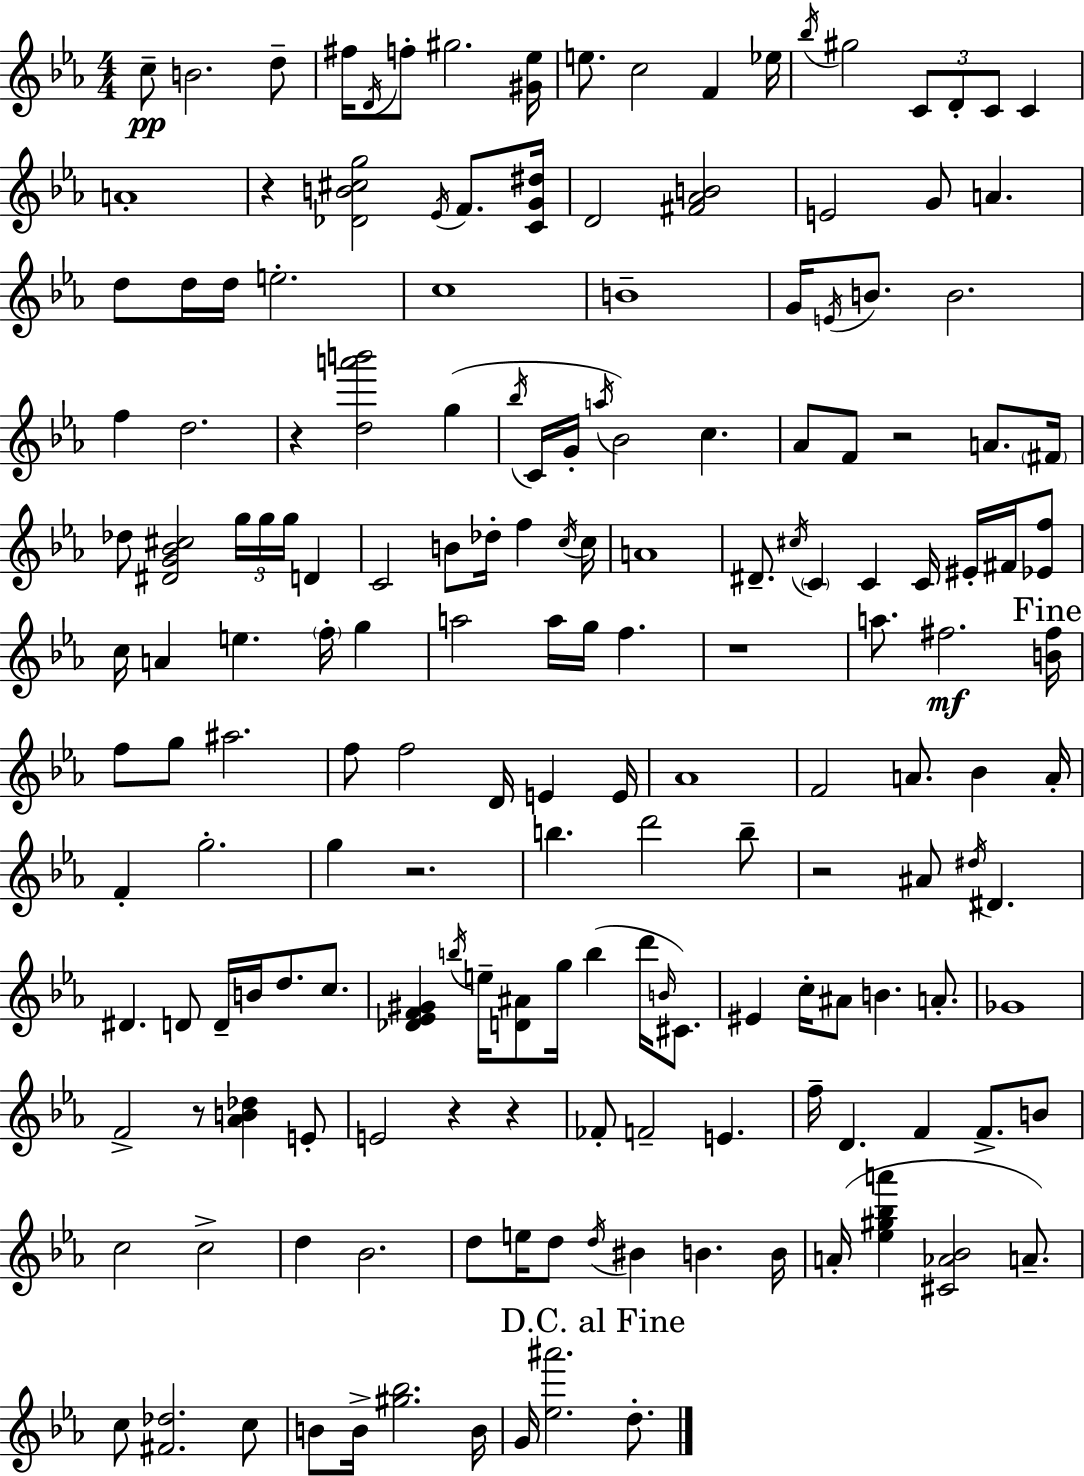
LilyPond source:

{
  \clef treble
  \numericTimeSignature
  \time 4/4
  \key ees \major
  c''8--\pp b'2. d''8-- | fis''16 \acciaccatura { d'16 } f''8-. gis''2. <gis' ees''>16 | e''8. c''2 f'4 ees''16 | \acciaccatura { bes''16 } gis''2 \tuplet 3/2 { c'8 d'8-. c'8 } c'4 | \break a'1-. | r4 <des' b' cis'' g''>2 \acciaccatura { ees'16 } f'8. <c' g' dis''>16 | d'2 <fis' aes' b'>2 | e'2 g'8 a'4. | \break d''8 d''16 d''16 e''2.-. | c''1 | b'1-- | g'16 \acciaccatura { e'16 } b'8. b'2. | \break f''4 d''2. | r4 <d'' a''' b'''>2 g''4( | \acciaccatura { bes''16 } c'16 g'16-. \acciaccatura { a''16 } bes'2) c''4. | aes'8 f'8 r2 a'8. \parenthesize fis'16 | \break des''8 <dis' g' bes' cis''>2 \tuplet 3/2 { g''16 g''16 g''16 } d'4 | c'2 b'8 des''16-. f''4 \acciaccatura { c''16 } c''16 | a'1 | dis'8.-- \acciaccatura { cis''16 } \parenthesize c'4 c'4 c'16 eis'16-. fis'16 <ees' f''>8 | \break c''16 a'4 e''4. \parenthesize f''16-. g''4 | a''2 a''16 g''16 f''4. | r1 | a''8. fis''2.\mf <b' fis''>16 | \break \once \override Score.RehearsalMark.break-visibility = #begin-of-line-invisible \once \override Score.RehearsalMark.self-alignment-X = #RIGHT \mark "Fine" f''8 g''8 ais''2. | f''8 f''2 d'16 e'4 e'16 | aes'1 | f'2 a'8. bes'4 a'16-. | \break f'4-. g''2.-. | g''4 r2. | b''4. d'''2 b''8-- | r2 ais'8 \acciaccatura { dis''16 } dis'4. | \break dis'4. d'8 d'16-- b'16 d''8. c''8. | <des' ees' f' gis'>4 \acciaccatura { b''16 } e''16-- <d' ais'>8 g''16 b''4( d'''16 \grace { b'16 } cis'8.) | eis'4 c''16-. ais'8 b'4. a'8.-. | ges'1 | \break f'2-> r8 <aes' b' des''>4 e'8-. | e'2 r4 r4 | fes'8-. f'2-- e'4. | f''16-- d'4. f'4 f'8.-> b'8 | \break c''2 c''2-> | d''4 bes'2. | d''8 e''16 d''8 \acciaccatura { d''16 } bis'4 b'4. b'16 | a'16-.( <ees'' gis'' bes'' a'''>4 <cis' aes' bes'>2 a'8.--) | \break c''8 <fis' des''>2. c''8 | b'8 b'16-> <gis'' bes''>2. b'16 | g'16 <ees'' ais'''>2. d''8.-. | \once \override Score.RehearsalMark.break-visibility = #begin-of-line-invisible \once \override Score.RehearsalMark.self-alignment-X = #RIGHT \mark "D.C. al Fine" \bar "|."
}